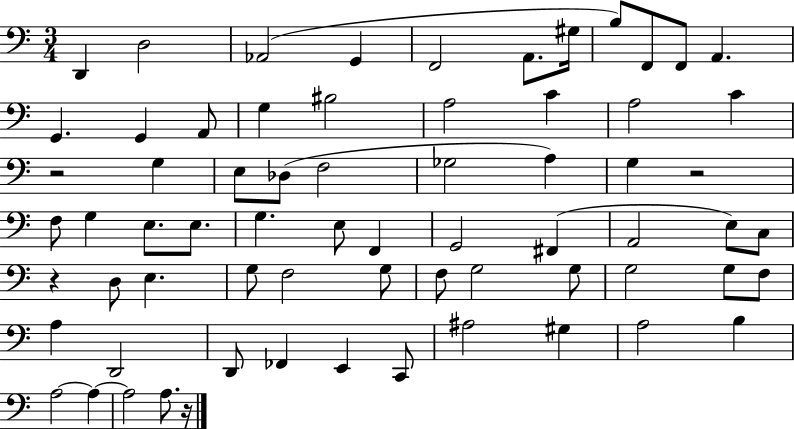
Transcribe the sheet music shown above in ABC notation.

X:1
T:
M:3/4
L:1/8
K:C clef=bass
D,,2 D,4 | (_A,,4 G,,2 | F,,4 A,,3/2 ^G,/2 | B,) F,, F,, A,,3 |
G,,3 G,,2 A,, | G,2 ^B,4 | A,4 C2 | A,4 C2 |
z4 G,2 | E, (_D, F,4 | _G,4 A,2) | G,2 z4 |
F, G,2 E,3/2 E,3/2 | G,3 E, F,,2 | G,,4 (^F,,2 | A,,4 E,) C, |
z2 D, E,3 | G, F,4 G, | F, G,4 G, | G,4 G, F, |
A,2 D,,4 | D,, _F,,2 E,,2 C,, | ^A,4 ^G,2 | A,4 B,2 |
A,4- A,2- | A,4 A,3/2 z/2 |]